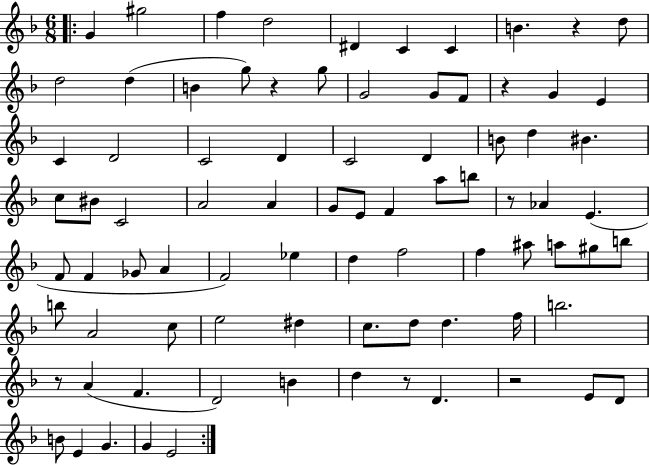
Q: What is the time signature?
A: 6/8